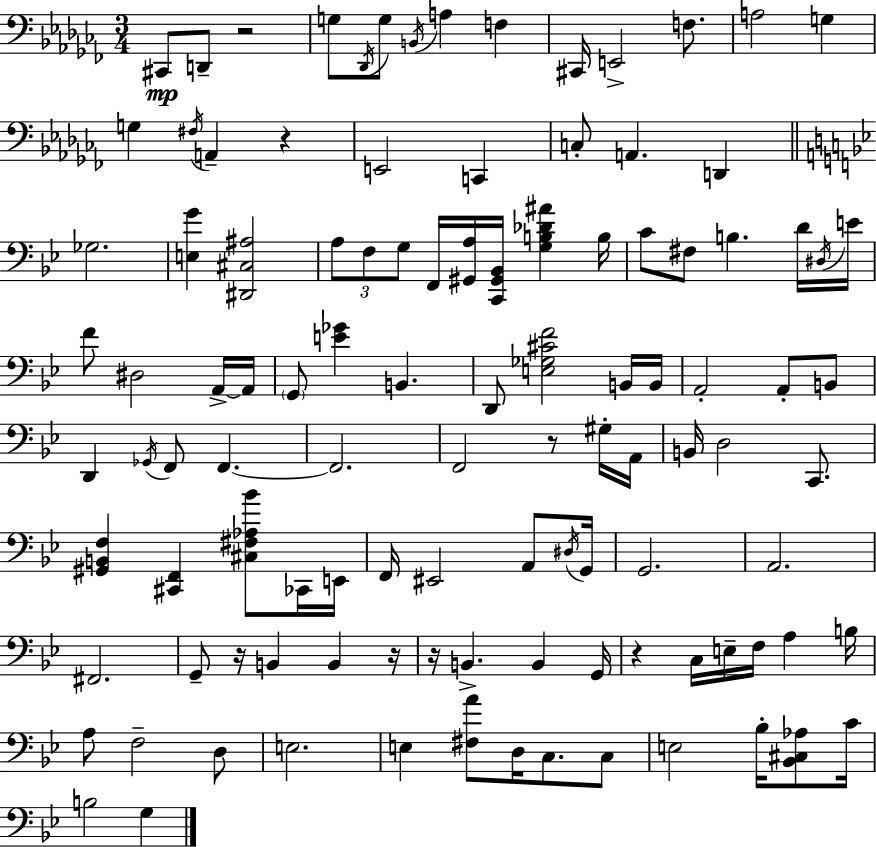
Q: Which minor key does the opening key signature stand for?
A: Ab minor